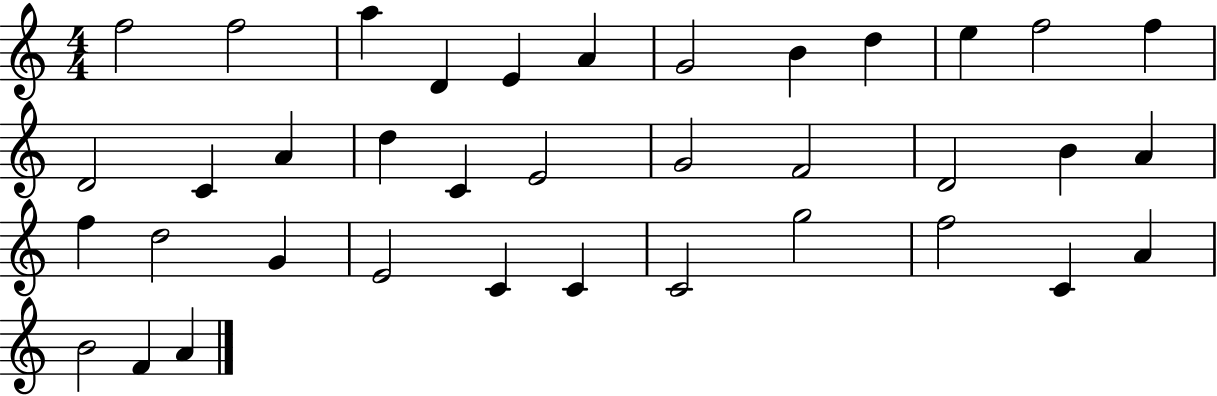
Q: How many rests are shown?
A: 0